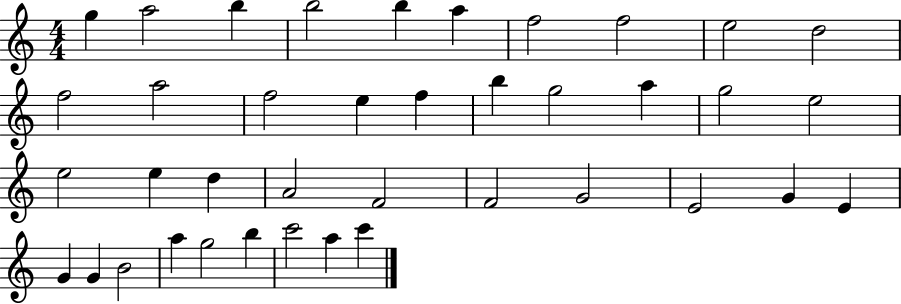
{
  \clef treble
  \numericTimeSignature
  \time 4/4
  \key c \major
  g''4 a''2 b''4 | b''2 b''4 a''4 | f''2 f''2 | e''2 d''2 | \break f''2 a''2 | f''2 e''4 f''4 | b''4 g''2 a''4 | g''2 e''2 | \break e''2 e''4 d''4 | a'2 f'2 | f'2 g'2 | e'2 g'4 e'4 | \break g'4 g'4 b'2 | a''4 g''2 b''4 | c'''2 a''4 c'''4 | \bar "|."
}